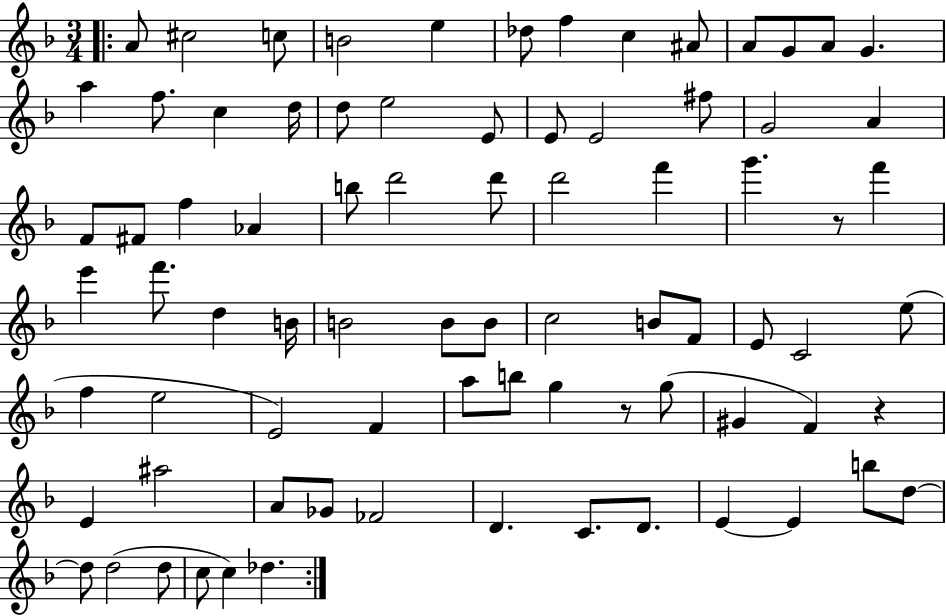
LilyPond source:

{
  \clef treble
  \numericTimeSignature
  \time 3/4
  \key f \major
  \repeat volta 2 { \bar ".|:" a'8 cis''2 c''8 | b'2 e''4 | des''8 f''4 c''4 ais'8 | a'8 g'8 a'8 g'4. | \break a''4 f''8. c''4 d''16 | d''8 e''2 e'8 | e'8 e'2 fis''8 | g'2 a'4 | \break f'8 fis'8 f''4 aes'4 | b''8 d'''2 d'''8 | d'''2 f'''4 | g'''4. r8 f'''4 | \break e'''4 f'''8. d''4 b'16 | b'2 b'8 b'8 | c''2 b'8 f'8 | e'8 c'2 e''8( | \break f''4 e''2 | e'2) f'4 | a''8 b''8 g''4 r8 g''8( | gis'4 f'4) r4 | \break e'4 ais''2 | a'8 ges'8 fes'2 | d'4. c'8. d'8. | e'4~ e'4 b''8 d''8~ | \break d''8 d''2( d''8 | c''8 c''4) des''4. | }
}